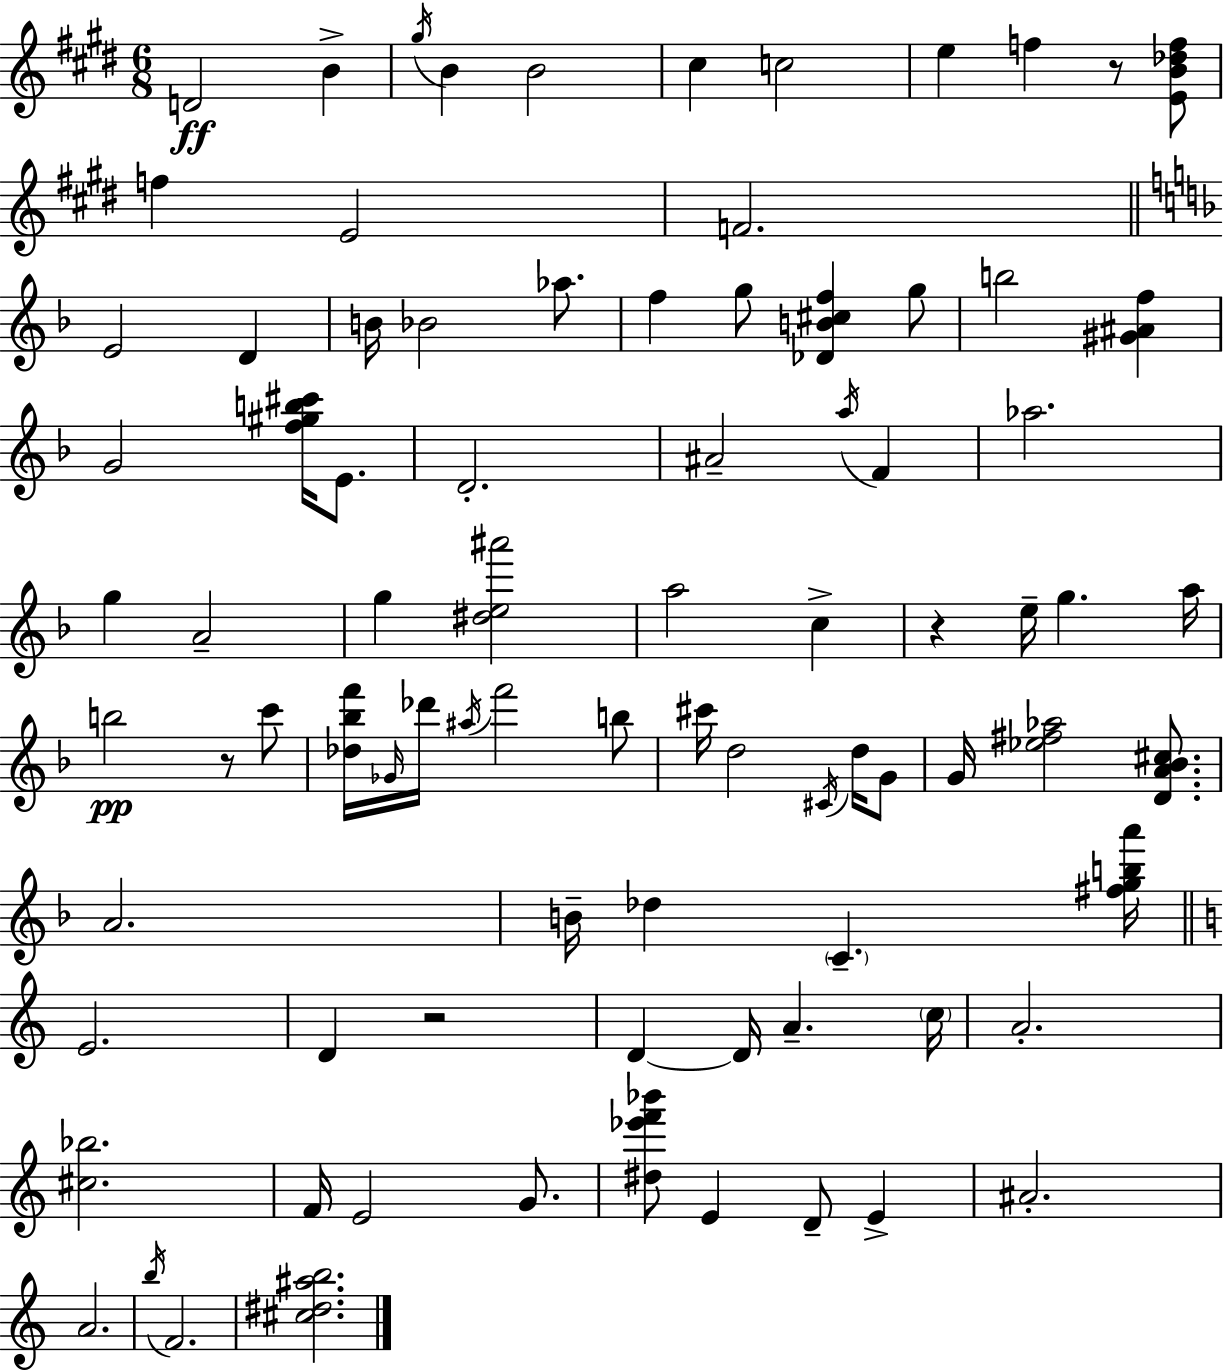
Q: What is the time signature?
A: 6/8